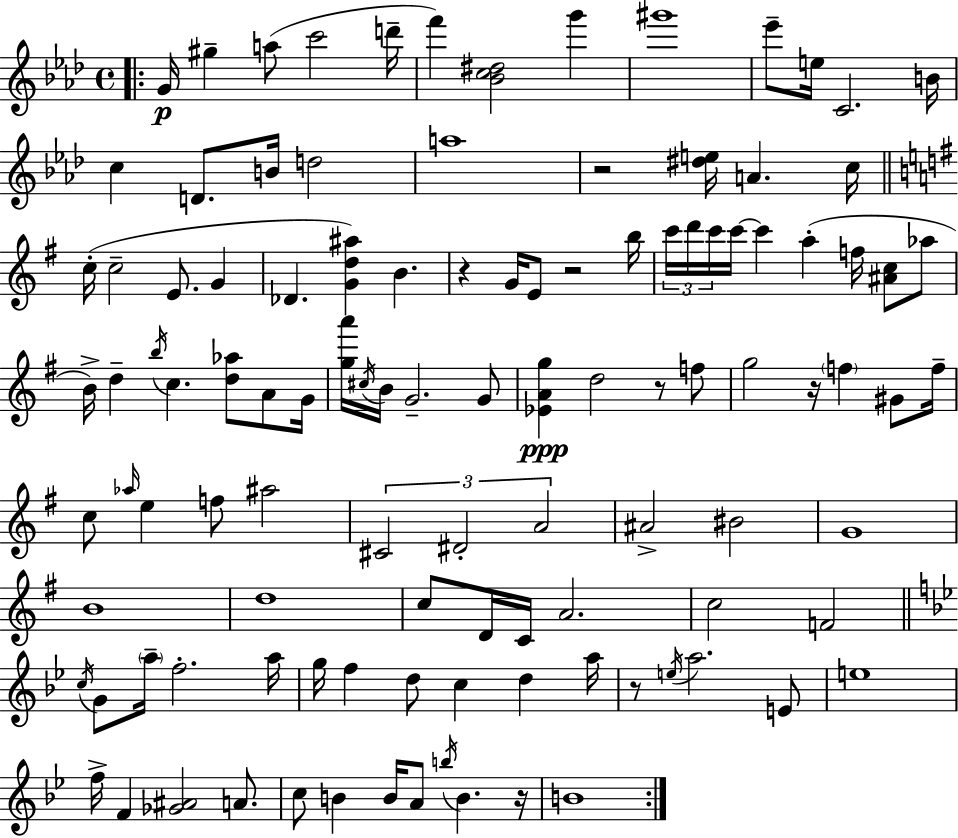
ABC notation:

X:1
T:
M:C
L:1/8
K:Ab
|: !p!G/2 !tenuto!^g2 (=a c'4 !tenuto!=d'/2 | f'2) [Bc^d]4 g'2 | ^g'8 | !tenuto!e' =e/2 C6 =B/2 |
c2 =D3/2 =B/2 =d4 | =a8 | z4 [^d=e]/2 =A3 c/2 ||
K:G
(.c/2 !tenuto!c4 E3/2 G2 | _D3 [G=d^a]2) B3 | z2 G/2 E z4 b/2 | (3c'/2 d'/2 c'/2 c'/2- c'2 (.a2 =f/2 [^Ac] _a |
!accent!B/2) !tenuto!d2 {/b/2} c3 [d_a] =A G/2 | [ga']/2 {/^c/2} B/2 !tenuto!G6 G | !ppp![_EAg]2 d4 z =f | g4 z/2 =f2 ^G !tenuto!=f/2 |
c {_a/2} e2 =f ^a4 | (3^C4 .^D4 A4 | !accent!^A4 ^B4 | G8 |
B8 | d8 | c D/2 C/2 A6 | c4 =F4 ||
K:Gm
{/c/2} G !tenuto!a/2 .f6 a/2 | g/2 f2 d c2 d2 a/2 | z {/=e/2} a6 =E | =e8 |
!accent!f/2 F2 [_G^A]4 =A3/2 | c =B2 =B/2 A {/=b/2} =B3 z/2 | =B8 :|